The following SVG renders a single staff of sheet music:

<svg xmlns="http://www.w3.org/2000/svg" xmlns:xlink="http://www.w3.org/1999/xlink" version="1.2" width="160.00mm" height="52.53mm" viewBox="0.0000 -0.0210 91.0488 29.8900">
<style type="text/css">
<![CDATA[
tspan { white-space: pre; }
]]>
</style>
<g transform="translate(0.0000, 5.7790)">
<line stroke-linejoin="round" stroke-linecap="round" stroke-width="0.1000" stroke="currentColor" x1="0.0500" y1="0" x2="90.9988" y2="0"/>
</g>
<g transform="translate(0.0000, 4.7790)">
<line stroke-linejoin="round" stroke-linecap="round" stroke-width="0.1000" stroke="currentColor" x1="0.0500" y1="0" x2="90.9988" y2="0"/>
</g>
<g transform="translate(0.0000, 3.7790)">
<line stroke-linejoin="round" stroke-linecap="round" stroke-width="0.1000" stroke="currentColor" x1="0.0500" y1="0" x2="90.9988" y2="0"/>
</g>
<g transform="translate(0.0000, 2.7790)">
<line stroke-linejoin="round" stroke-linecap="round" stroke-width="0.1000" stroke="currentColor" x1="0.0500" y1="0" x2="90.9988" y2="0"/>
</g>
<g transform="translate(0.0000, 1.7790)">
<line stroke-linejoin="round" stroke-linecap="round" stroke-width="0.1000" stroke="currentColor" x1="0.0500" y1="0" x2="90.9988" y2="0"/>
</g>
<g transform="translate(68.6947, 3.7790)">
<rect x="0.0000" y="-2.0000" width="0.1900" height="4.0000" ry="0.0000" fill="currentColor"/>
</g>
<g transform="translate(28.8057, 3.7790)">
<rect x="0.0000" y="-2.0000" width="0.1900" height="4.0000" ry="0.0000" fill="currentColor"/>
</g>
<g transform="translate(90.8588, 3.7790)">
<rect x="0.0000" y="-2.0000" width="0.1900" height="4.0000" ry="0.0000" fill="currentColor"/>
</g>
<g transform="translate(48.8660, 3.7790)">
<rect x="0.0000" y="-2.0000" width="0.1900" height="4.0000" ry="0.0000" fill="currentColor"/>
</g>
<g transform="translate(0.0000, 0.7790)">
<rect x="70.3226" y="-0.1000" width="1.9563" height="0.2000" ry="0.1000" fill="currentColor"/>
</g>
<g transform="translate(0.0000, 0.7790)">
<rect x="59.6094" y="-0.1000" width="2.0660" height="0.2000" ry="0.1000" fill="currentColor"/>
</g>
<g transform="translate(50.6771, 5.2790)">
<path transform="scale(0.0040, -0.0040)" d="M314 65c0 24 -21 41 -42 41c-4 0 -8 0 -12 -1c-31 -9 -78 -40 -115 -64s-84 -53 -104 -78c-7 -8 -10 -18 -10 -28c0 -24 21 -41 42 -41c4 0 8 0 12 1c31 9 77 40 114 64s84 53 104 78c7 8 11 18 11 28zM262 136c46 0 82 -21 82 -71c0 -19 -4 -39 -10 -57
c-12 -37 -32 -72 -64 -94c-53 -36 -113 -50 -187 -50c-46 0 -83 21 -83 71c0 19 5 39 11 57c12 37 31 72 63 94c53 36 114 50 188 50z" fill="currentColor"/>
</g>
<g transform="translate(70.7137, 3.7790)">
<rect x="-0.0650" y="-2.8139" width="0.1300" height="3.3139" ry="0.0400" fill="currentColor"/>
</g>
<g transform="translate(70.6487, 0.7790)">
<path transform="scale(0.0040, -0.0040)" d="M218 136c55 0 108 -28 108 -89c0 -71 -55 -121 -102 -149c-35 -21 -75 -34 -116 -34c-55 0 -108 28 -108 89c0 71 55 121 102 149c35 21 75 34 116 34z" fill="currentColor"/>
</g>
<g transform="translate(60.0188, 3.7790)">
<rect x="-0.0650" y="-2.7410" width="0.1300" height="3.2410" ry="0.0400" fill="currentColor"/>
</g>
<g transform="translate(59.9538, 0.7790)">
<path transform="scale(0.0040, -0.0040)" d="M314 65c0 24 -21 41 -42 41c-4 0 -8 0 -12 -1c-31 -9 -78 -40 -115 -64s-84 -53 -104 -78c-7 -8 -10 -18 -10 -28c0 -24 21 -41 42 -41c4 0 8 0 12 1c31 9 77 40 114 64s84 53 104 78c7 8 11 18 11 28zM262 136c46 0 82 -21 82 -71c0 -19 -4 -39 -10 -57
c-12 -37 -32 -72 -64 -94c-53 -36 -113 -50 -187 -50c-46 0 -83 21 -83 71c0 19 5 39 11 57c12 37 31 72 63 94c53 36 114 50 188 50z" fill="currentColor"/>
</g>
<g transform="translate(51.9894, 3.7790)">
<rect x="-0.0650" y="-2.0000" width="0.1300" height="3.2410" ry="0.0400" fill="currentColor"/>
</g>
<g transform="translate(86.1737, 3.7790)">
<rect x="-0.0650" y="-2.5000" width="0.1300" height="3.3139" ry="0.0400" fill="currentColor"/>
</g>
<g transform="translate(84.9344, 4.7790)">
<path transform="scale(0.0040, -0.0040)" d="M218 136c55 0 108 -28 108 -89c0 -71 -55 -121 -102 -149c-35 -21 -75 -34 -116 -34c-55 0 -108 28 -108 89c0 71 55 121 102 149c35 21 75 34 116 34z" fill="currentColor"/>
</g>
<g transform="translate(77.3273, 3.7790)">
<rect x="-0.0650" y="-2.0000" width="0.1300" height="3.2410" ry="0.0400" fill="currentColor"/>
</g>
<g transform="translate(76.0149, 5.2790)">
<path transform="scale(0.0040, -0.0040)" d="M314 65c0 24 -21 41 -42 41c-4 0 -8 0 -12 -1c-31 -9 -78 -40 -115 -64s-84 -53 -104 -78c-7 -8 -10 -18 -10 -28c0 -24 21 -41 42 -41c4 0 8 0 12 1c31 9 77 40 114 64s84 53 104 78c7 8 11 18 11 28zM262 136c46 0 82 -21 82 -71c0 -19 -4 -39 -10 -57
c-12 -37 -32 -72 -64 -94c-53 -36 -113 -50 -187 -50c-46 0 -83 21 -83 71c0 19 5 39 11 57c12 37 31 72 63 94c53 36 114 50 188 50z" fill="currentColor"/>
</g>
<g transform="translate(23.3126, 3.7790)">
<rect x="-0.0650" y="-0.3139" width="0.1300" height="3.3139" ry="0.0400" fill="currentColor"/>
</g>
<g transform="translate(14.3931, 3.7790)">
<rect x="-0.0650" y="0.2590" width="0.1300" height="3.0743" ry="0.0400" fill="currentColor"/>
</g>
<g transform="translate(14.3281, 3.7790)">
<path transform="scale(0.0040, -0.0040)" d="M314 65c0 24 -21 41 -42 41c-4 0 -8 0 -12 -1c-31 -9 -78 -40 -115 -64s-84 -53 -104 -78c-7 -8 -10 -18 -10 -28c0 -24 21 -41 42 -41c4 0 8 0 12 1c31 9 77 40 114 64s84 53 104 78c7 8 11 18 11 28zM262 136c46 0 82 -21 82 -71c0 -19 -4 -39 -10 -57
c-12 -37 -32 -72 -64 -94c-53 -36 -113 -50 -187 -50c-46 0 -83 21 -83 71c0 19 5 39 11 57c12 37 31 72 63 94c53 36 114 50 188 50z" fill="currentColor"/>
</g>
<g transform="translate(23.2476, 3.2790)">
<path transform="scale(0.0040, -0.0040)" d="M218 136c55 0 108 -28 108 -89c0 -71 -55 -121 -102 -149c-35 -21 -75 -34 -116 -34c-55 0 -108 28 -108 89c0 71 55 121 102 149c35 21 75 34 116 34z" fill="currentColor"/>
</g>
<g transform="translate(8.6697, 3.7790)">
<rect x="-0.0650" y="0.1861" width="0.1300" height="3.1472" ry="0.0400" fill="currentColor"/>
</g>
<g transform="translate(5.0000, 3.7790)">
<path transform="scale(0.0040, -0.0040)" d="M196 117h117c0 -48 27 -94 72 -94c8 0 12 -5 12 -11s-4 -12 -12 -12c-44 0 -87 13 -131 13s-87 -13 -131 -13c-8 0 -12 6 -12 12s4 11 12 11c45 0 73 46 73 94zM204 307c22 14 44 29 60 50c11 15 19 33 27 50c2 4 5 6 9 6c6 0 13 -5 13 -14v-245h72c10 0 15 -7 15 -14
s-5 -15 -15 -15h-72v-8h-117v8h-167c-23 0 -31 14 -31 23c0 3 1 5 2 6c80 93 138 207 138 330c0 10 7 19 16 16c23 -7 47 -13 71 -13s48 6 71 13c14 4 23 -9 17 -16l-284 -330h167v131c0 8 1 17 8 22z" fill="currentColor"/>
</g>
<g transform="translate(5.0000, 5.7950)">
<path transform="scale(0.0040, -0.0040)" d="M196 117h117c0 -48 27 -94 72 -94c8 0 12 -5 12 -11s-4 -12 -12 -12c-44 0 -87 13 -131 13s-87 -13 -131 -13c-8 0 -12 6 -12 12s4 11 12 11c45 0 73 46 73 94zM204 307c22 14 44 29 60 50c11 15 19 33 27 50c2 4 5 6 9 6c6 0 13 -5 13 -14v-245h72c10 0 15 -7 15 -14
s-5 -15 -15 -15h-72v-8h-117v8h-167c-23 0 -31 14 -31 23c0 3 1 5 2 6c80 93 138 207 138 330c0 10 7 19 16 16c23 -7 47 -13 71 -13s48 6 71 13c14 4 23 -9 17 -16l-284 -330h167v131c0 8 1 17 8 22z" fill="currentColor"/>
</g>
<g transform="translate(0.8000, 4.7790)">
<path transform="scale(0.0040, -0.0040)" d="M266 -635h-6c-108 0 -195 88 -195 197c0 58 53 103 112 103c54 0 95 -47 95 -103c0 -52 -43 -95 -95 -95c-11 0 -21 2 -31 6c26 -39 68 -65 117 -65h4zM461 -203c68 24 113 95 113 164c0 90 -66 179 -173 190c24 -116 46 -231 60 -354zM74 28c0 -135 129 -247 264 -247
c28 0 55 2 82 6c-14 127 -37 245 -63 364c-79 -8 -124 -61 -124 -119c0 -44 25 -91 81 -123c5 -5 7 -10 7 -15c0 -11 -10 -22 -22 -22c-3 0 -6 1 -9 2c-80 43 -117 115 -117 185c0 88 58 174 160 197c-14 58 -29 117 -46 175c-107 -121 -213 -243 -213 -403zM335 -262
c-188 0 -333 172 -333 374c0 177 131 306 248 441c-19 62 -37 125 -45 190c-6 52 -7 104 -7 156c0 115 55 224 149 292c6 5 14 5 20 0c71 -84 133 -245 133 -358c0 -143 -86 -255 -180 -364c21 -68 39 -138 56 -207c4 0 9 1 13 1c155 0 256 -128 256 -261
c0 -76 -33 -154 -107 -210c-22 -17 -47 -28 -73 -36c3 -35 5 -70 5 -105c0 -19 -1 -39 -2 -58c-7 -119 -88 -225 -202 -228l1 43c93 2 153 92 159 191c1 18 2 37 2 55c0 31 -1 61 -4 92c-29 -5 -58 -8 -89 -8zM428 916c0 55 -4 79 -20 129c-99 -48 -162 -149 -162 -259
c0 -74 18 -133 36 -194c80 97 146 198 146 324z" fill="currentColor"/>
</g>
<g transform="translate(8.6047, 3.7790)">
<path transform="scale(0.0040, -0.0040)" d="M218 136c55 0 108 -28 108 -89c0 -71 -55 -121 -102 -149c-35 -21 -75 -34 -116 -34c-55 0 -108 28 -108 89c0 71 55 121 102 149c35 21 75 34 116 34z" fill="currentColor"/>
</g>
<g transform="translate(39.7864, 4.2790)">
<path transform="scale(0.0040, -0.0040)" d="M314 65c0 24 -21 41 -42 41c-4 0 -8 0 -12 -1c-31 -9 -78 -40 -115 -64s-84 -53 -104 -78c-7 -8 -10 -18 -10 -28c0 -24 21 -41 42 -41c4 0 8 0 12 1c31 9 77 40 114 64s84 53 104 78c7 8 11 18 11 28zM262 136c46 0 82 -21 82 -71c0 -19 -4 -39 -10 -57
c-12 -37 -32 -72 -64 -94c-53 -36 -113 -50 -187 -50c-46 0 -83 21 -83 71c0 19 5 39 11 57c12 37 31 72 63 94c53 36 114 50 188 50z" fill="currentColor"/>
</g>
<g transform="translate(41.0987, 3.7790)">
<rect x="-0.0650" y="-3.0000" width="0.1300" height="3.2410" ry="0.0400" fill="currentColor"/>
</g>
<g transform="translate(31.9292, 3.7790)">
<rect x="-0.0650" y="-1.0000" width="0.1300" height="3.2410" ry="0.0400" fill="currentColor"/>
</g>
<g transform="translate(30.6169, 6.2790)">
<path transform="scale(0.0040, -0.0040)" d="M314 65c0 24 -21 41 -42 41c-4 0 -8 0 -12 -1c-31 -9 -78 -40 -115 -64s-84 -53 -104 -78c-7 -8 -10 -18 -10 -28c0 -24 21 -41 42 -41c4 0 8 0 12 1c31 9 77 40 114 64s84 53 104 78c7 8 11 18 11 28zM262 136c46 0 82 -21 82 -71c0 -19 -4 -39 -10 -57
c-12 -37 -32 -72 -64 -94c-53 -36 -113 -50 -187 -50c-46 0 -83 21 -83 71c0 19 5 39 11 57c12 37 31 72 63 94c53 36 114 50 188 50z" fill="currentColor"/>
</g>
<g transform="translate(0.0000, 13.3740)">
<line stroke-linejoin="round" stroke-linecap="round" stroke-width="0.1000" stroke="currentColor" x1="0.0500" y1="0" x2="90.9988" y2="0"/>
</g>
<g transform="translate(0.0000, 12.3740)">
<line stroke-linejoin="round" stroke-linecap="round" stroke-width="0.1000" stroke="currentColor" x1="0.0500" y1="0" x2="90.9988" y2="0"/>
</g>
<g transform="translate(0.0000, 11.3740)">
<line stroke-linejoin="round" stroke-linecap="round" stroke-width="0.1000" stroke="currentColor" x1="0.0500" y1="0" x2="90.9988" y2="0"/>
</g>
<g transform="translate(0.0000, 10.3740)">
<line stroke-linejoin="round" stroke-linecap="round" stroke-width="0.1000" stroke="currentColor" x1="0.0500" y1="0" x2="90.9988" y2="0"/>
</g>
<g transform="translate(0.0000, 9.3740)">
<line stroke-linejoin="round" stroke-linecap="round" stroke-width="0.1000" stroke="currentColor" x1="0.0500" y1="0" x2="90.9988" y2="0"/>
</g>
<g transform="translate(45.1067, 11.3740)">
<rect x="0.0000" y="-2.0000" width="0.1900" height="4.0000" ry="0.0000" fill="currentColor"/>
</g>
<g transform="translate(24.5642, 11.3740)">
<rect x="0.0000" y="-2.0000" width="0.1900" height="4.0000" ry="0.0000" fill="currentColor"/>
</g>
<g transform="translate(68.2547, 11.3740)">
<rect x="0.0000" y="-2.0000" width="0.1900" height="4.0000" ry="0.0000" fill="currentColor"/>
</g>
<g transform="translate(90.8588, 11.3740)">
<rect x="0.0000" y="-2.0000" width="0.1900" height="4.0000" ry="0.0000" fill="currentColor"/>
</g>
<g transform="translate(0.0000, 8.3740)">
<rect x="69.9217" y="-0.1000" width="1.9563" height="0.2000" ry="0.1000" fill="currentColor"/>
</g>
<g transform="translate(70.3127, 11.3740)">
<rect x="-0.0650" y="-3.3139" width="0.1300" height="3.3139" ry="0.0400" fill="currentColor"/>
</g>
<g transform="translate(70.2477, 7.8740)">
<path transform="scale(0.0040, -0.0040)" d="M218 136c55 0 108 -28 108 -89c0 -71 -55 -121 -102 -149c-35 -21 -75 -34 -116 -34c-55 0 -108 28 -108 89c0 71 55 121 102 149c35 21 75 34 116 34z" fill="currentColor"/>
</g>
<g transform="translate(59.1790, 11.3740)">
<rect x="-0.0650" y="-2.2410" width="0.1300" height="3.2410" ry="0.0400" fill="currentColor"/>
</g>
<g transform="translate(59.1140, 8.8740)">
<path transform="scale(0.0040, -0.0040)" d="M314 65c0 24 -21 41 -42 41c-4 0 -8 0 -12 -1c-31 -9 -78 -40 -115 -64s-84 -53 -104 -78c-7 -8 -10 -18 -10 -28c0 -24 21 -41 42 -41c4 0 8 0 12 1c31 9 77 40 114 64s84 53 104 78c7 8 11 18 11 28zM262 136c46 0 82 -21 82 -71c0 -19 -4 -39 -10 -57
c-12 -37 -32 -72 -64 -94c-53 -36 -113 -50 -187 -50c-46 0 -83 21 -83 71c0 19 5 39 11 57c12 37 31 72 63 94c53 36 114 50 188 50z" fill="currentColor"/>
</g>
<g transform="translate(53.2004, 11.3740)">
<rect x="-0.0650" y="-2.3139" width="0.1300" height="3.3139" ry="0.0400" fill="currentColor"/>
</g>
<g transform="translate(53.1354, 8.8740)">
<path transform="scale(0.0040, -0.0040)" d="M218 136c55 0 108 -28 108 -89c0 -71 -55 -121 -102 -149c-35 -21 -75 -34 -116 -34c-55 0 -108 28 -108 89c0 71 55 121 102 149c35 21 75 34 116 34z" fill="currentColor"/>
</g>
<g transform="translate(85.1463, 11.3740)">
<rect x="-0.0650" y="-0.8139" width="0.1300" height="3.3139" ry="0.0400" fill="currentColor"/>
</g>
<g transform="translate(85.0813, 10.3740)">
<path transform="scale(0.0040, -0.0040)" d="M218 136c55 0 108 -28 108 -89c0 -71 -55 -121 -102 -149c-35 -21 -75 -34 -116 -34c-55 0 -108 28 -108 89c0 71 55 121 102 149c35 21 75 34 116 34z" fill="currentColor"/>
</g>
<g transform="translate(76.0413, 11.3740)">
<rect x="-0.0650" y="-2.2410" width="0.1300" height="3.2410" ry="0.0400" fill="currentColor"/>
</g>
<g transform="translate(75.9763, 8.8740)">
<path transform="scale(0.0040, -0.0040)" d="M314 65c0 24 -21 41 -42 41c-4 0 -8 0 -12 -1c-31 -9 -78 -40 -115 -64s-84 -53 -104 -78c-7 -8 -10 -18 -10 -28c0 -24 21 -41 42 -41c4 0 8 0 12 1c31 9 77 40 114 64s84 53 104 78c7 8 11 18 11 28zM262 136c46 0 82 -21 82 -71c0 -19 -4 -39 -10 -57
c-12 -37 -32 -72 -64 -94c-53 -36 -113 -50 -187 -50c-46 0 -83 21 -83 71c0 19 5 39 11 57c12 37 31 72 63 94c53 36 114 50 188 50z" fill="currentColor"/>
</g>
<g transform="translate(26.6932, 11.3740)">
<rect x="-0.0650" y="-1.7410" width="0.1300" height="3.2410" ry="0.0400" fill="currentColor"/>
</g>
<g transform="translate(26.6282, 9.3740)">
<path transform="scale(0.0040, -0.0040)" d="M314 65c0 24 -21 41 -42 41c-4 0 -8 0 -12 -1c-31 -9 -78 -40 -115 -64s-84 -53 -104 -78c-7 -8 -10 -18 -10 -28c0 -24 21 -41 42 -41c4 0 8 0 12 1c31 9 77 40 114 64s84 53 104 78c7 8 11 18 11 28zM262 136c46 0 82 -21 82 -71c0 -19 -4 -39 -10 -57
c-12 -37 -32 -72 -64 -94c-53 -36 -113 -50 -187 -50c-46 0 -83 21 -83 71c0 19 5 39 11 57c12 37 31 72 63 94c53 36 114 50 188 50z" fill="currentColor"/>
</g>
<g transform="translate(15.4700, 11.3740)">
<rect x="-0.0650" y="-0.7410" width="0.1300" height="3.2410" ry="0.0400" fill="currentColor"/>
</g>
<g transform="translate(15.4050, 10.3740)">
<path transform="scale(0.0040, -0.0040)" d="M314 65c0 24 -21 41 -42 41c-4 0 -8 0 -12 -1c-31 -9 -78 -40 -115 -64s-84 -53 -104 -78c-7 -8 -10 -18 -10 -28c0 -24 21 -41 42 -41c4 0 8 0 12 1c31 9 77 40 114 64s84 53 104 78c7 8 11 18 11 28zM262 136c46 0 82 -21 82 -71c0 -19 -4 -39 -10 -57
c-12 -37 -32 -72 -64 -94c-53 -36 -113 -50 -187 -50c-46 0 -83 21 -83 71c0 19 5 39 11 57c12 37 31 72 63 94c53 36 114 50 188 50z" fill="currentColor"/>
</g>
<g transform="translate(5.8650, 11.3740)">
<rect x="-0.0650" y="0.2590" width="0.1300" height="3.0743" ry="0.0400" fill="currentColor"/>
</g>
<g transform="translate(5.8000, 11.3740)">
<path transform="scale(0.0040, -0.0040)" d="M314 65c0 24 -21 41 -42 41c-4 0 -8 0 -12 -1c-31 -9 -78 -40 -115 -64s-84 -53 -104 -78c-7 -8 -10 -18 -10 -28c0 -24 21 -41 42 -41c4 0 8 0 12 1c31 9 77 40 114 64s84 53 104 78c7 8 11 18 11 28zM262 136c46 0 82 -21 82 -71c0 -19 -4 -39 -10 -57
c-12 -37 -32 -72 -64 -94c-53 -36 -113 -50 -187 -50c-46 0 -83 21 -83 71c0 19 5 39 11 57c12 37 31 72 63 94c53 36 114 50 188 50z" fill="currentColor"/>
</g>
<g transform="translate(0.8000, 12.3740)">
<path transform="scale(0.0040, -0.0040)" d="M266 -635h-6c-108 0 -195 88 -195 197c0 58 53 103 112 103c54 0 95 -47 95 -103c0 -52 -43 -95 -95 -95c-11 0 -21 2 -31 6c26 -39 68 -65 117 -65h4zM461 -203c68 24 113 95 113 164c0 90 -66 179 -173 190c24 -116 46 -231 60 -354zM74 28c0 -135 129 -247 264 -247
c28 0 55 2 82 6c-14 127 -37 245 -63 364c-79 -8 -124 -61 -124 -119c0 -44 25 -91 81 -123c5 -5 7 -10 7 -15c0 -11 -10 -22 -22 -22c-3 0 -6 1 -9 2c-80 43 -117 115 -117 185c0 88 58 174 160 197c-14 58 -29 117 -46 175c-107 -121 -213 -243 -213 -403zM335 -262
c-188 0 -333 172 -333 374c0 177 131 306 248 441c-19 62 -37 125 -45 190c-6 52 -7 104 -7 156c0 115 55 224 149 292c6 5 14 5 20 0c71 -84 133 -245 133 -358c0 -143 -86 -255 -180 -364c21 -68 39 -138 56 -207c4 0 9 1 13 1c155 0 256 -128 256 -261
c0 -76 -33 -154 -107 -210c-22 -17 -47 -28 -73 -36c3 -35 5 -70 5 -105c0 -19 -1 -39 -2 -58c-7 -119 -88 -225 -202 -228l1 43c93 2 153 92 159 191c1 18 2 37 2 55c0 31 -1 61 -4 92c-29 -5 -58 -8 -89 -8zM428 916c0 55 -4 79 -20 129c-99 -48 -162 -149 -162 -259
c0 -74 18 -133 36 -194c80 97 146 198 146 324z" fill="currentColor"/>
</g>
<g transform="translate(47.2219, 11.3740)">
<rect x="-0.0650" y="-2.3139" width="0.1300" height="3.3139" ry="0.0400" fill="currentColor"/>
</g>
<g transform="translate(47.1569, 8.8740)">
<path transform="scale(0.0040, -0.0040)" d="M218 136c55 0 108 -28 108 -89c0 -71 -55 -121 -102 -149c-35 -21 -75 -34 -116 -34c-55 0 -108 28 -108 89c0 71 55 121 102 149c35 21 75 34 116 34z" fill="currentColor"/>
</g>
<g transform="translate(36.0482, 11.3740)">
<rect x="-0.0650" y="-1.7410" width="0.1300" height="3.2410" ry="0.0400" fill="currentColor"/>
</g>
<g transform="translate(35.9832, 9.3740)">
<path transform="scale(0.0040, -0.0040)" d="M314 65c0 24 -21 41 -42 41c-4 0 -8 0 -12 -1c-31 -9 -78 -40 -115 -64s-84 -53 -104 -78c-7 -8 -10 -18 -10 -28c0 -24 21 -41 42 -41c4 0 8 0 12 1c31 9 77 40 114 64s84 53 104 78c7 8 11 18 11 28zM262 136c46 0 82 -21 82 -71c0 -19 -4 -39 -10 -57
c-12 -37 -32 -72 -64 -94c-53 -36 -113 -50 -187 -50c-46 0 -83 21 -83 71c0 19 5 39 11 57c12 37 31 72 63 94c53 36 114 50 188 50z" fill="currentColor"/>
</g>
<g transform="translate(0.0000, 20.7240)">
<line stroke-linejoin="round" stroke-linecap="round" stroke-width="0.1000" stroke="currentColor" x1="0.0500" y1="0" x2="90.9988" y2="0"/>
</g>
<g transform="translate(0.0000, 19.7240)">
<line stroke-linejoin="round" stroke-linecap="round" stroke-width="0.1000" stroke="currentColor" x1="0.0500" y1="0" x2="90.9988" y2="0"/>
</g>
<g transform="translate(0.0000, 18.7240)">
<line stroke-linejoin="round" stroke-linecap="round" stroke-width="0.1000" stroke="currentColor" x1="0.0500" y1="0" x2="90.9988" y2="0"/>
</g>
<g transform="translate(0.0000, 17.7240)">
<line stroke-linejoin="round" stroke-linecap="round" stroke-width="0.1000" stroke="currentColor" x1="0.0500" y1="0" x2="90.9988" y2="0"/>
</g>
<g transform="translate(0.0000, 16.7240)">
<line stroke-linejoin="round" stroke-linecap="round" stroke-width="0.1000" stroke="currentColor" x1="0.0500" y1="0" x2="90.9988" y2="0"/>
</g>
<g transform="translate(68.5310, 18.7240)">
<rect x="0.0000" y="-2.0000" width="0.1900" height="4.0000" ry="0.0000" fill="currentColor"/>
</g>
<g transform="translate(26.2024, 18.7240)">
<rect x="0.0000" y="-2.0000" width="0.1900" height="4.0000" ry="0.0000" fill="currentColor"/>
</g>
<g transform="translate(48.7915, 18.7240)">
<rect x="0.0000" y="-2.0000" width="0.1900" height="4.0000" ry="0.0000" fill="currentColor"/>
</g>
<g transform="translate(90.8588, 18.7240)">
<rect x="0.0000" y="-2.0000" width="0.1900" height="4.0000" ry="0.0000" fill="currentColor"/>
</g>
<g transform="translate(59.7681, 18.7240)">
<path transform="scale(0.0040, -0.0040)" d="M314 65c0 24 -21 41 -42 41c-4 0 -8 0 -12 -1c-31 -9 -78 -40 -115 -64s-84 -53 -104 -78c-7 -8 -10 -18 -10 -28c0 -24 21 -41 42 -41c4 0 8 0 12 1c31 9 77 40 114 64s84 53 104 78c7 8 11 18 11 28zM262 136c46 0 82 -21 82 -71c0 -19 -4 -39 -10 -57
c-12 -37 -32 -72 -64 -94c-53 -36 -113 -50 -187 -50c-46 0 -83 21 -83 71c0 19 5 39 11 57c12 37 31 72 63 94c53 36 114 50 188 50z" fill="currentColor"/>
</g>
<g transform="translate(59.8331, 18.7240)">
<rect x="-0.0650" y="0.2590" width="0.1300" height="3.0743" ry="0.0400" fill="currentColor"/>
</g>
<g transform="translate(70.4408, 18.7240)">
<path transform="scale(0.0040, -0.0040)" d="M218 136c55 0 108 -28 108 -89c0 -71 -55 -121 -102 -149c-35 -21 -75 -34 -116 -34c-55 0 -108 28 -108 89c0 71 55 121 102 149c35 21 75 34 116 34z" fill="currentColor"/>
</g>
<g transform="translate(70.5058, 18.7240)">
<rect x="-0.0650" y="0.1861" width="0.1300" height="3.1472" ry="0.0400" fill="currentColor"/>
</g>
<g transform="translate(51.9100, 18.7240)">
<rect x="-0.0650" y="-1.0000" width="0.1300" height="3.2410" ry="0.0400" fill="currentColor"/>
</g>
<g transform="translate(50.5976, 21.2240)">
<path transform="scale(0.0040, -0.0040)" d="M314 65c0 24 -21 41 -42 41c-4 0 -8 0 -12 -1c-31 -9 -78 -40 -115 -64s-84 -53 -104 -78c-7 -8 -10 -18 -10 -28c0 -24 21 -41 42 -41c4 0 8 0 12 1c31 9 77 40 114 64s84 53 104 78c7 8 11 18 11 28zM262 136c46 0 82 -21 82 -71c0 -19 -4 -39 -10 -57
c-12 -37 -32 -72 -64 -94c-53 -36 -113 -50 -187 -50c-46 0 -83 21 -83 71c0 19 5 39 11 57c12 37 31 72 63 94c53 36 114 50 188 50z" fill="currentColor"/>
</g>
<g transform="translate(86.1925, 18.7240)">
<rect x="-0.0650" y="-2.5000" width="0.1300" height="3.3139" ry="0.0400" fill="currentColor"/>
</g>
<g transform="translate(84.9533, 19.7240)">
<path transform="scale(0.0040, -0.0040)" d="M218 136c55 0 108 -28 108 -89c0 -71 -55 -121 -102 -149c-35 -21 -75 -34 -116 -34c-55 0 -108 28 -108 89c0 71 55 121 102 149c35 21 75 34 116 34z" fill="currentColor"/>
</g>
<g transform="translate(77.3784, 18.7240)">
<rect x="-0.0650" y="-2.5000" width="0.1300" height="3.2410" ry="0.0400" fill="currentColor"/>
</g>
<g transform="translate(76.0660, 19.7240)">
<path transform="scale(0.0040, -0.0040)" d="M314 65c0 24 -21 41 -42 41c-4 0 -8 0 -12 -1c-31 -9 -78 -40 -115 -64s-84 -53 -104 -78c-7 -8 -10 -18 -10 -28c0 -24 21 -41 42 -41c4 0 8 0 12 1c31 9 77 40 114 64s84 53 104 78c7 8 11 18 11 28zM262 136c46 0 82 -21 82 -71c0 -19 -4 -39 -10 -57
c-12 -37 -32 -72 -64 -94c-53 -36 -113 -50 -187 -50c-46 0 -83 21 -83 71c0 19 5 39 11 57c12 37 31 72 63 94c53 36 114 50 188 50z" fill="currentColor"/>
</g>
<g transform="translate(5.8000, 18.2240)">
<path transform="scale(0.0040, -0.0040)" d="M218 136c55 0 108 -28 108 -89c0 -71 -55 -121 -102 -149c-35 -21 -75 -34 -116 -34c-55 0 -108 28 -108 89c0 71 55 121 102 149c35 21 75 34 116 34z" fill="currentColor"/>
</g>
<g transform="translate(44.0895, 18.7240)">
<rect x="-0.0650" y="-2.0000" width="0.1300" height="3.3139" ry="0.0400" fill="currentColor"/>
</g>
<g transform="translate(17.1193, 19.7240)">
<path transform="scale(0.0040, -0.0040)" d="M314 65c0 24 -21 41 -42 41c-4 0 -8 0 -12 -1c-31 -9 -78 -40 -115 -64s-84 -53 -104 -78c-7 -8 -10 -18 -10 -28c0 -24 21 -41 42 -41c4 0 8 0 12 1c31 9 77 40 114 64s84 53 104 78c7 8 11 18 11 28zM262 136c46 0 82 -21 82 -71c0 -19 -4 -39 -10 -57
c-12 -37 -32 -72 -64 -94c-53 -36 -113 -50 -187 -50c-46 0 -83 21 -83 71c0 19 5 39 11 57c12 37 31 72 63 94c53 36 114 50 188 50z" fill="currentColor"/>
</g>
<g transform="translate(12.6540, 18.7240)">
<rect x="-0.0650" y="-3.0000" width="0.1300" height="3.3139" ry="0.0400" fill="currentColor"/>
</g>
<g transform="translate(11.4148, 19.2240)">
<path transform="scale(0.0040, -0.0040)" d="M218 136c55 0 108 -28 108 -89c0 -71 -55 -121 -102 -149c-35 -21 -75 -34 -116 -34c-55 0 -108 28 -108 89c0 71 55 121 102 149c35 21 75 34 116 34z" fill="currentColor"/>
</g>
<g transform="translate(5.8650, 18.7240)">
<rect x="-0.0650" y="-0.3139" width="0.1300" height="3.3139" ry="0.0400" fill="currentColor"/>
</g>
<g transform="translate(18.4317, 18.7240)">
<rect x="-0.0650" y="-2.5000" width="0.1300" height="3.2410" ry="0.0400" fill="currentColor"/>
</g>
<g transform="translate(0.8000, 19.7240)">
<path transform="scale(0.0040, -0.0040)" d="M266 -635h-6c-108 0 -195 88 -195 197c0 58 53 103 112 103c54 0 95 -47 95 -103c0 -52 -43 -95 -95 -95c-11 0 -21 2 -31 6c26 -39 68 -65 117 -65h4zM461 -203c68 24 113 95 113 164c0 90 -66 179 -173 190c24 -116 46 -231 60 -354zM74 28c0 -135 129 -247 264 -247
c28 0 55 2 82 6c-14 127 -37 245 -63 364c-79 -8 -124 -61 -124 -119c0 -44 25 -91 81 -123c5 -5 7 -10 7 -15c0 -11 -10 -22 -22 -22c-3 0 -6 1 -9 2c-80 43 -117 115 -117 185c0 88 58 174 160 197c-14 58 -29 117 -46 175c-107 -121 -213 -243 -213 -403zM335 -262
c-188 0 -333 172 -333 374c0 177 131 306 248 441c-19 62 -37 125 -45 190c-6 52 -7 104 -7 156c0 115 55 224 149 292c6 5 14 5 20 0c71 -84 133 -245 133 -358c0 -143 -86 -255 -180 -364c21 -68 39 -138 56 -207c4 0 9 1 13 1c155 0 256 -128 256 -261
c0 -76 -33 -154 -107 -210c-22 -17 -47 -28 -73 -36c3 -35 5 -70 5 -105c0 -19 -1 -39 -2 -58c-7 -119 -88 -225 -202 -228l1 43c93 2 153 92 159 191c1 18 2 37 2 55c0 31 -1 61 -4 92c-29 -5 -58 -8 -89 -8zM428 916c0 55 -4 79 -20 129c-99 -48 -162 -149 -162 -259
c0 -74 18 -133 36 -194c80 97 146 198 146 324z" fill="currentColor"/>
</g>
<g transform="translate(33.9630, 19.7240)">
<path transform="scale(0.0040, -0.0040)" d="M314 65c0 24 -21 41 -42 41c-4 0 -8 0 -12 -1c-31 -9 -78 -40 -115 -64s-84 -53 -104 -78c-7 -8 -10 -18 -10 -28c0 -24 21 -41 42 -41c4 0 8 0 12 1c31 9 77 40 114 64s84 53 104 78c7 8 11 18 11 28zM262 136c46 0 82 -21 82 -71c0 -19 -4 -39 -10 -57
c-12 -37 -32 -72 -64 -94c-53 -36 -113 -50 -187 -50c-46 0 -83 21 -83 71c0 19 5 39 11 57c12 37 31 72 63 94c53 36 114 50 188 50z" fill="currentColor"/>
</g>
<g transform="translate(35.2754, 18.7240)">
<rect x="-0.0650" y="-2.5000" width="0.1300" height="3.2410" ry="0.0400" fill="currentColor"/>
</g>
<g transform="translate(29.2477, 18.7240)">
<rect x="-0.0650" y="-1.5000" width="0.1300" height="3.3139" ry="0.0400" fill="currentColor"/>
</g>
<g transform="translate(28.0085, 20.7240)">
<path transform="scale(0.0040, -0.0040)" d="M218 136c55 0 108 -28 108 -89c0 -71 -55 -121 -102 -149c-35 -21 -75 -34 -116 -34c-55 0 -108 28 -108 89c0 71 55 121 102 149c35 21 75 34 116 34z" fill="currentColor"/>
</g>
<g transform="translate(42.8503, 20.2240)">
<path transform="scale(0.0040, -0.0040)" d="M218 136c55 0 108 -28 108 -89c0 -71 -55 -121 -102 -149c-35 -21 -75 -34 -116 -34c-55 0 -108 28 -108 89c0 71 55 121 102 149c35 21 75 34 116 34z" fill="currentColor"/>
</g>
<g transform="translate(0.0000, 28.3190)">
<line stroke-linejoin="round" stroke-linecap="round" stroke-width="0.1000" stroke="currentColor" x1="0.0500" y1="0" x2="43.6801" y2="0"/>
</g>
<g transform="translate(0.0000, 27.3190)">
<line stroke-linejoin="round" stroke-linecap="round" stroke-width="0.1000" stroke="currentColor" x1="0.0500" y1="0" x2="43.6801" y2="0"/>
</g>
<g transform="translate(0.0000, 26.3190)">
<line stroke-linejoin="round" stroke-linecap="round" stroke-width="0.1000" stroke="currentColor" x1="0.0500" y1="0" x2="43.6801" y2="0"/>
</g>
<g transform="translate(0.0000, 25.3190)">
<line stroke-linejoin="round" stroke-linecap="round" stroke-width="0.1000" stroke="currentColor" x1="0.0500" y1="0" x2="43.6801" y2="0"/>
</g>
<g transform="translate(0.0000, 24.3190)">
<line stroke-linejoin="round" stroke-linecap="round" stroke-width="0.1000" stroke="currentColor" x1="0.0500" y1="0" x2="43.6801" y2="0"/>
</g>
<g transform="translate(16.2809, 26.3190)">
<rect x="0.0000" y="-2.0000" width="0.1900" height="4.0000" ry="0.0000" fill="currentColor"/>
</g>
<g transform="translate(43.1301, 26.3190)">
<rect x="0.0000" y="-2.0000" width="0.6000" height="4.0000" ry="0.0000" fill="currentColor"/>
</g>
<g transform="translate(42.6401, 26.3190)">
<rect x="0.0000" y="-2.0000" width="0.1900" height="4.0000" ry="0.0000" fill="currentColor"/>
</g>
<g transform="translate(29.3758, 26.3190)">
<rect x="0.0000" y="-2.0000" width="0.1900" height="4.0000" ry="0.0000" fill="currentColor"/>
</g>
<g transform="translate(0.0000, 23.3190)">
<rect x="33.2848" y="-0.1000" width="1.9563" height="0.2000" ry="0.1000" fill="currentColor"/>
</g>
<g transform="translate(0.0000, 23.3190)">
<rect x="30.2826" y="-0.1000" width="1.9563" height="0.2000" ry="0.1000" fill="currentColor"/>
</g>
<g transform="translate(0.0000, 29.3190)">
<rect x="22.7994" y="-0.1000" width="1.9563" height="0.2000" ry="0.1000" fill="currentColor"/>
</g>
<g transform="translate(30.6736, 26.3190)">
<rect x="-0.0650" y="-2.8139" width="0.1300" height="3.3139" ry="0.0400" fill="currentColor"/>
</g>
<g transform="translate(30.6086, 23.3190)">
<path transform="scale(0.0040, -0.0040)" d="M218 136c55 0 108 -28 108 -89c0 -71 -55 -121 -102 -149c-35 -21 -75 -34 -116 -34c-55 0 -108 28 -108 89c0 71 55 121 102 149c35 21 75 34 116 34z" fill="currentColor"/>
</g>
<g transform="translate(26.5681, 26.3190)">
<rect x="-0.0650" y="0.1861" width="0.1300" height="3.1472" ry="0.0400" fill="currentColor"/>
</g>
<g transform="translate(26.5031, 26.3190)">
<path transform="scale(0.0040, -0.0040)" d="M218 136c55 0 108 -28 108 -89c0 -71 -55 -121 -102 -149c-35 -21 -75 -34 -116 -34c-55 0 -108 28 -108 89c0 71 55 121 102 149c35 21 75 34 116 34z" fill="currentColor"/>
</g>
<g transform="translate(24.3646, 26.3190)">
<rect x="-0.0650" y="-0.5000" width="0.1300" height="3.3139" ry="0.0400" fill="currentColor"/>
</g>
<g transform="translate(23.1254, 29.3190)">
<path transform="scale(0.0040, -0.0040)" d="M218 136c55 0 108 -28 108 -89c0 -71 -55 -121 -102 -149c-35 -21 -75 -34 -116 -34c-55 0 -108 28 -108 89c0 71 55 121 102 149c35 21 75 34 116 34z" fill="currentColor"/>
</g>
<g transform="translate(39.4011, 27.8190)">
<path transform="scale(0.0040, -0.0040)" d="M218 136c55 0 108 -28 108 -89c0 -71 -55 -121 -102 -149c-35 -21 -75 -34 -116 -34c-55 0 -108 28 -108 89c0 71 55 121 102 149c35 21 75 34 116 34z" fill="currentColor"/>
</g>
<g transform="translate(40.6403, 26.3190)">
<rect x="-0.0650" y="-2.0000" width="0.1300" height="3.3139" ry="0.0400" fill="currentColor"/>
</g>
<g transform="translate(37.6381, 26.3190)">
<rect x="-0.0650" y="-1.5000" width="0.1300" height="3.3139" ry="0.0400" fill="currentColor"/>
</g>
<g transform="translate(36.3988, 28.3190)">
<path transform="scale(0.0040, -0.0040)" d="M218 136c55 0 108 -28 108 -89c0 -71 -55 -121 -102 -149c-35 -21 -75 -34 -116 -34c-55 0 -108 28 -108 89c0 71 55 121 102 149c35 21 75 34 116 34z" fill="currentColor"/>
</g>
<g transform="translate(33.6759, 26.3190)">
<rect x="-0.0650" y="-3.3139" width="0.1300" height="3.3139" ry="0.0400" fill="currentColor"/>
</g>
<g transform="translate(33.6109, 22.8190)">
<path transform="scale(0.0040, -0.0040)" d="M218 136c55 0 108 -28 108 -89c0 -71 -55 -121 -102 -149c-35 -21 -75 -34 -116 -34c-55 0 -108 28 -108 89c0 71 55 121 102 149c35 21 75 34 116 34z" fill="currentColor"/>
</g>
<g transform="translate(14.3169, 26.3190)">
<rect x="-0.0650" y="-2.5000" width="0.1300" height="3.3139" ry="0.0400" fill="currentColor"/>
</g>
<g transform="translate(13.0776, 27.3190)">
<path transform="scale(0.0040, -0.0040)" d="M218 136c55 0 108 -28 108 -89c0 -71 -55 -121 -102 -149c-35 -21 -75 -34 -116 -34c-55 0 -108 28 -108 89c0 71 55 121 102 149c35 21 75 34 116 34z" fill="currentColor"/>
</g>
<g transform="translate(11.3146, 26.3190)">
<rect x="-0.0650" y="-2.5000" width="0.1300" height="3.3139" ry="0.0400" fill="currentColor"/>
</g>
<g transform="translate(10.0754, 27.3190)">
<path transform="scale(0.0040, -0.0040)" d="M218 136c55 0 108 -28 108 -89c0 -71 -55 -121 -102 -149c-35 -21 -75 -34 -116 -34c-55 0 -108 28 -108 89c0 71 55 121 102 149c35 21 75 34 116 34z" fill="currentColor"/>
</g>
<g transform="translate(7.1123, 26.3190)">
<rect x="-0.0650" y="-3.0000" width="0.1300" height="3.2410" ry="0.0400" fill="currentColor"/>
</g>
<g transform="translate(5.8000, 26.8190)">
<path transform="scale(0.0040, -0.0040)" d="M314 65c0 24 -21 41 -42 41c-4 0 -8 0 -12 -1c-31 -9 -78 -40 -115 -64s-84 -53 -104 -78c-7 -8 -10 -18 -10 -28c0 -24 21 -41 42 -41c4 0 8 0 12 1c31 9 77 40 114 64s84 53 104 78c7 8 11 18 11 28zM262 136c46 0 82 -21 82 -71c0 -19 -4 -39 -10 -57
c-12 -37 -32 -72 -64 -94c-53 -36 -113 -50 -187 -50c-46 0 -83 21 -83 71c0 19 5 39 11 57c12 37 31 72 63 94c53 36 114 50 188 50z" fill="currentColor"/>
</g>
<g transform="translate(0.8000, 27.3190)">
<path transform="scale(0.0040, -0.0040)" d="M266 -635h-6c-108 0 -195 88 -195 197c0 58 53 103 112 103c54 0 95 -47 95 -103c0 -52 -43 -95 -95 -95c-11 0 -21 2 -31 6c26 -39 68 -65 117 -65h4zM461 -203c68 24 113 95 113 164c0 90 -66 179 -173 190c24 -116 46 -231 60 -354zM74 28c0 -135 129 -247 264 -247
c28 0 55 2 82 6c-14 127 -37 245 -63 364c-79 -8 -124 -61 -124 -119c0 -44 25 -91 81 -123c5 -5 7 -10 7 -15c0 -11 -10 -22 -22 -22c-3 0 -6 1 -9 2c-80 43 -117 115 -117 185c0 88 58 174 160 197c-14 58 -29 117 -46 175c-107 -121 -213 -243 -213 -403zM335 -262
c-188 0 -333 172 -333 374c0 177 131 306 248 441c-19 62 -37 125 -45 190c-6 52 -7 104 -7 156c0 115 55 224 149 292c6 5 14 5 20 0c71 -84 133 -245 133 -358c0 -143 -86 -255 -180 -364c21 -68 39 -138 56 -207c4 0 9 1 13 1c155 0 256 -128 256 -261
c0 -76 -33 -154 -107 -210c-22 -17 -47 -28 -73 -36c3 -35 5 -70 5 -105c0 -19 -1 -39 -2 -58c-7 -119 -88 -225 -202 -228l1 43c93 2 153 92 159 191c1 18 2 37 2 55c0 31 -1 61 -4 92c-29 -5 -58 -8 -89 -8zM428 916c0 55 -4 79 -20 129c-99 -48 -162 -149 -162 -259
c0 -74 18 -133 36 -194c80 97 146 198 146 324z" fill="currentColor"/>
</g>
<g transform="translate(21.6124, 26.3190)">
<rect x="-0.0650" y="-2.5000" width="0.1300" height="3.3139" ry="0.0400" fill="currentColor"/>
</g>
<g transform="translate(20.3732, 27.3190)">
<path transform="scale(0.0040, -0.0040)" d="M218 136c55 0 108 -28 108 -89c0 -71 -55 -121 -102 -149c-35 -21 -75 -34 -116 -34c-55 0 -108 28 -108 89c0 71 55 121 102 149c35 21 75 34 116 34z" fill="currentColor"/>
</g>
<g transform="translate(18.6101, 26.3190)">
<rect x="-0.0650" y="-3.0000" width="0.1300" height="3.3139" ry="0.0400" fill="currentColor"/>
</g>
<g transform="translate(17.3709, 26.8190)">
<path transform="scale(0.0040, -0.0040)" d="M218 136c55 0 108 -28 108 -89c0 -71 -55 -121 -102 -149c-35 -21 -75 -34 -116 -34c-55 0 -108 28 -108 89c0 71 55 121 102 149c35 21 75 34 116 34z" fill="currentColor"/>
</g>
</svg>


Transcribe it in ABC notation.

X:1
T:
M:4/4
L:1/8
K:C
B2 B4 c2 | D4 A4 | F4 a4 | a2 F4 G2 |
B4 d4 | f4 f4 | g2 g2 g4 | b2 g4 d2 |
c2 A2 G4 | E2 G4 F2 | D4 B4 | B2 G4 G2 |
A4 G2 G2 | A2 G2 C2 B2 | a2 b2 E2 F2 |]